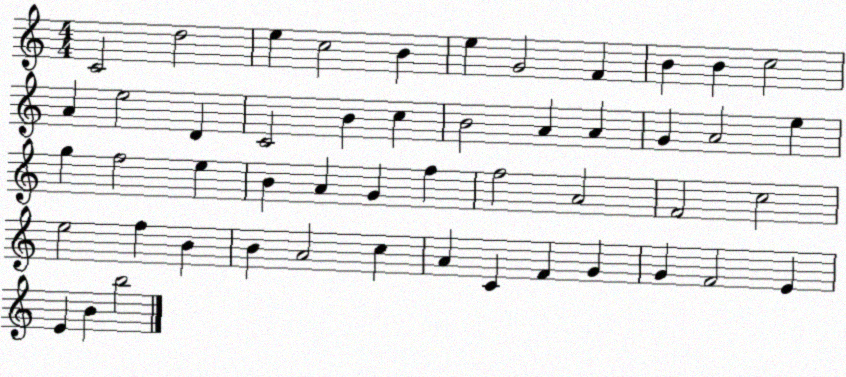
X:1
T:
M:4/4
L:1/8
K:C
C4 d4 | e2 c4 B2 | e2 G4 F2 | B2 B2 c4 |
A2 e4 D2 | C4 B2 c2 | B4 A2 A2 | G2 A4 e2 |
g2 f4 e2 | B2 A2 G2 f2 | f4 A4 | F4 c4 |
e4 f2 B2 | B2 A4 c2 | A2 C2 F2 G2 | G2 F4 E2 |
E2 B2 b4 |]